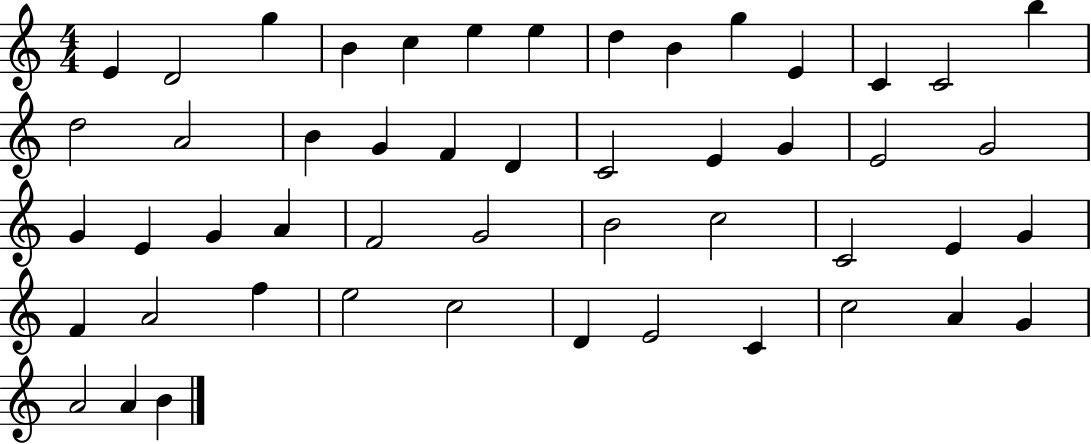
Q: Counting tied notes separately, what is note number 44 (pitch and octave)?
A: C4